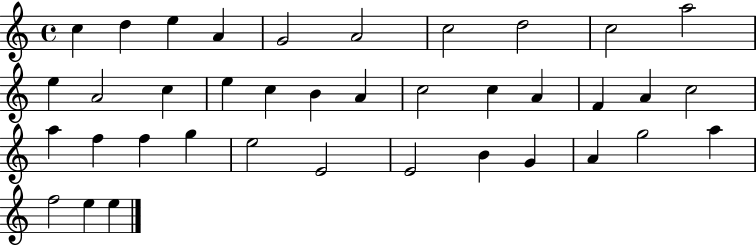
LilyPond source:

{
  \clef treble
  \time 4/4
  \defaultTimeSignature
  \key c \major
  c''4 d''4 e''4 a'4 | g'2 a'2 | c''2 d''2 | c''2 a''2 | \break e''4 a'2 c''4 | e''4 c''4 b'4 a'4 | c''2 c''4 a'4 | f'4 a'4 c''2 | \break a''4 f''4 f''4 g''4 | e''2 e'2 | e'2 b'4 g'4 | a'4 g''2 a''4 | \break f''2 e''4 e''4 | \bar "|."
}